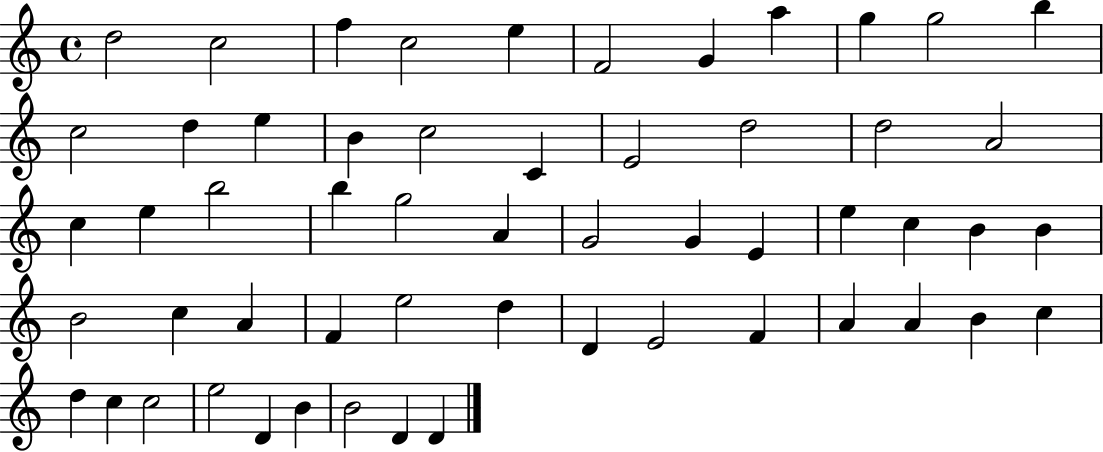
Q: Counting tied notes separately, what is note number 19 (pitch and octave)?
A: D5